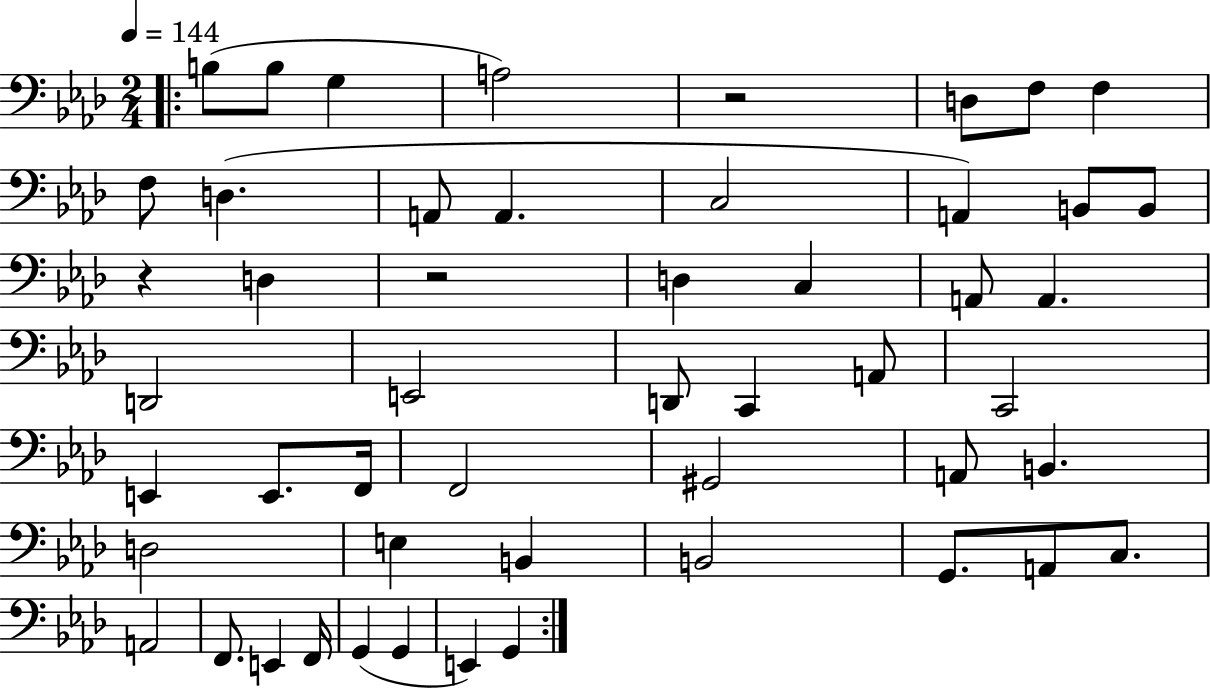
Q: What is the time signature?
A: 2/4